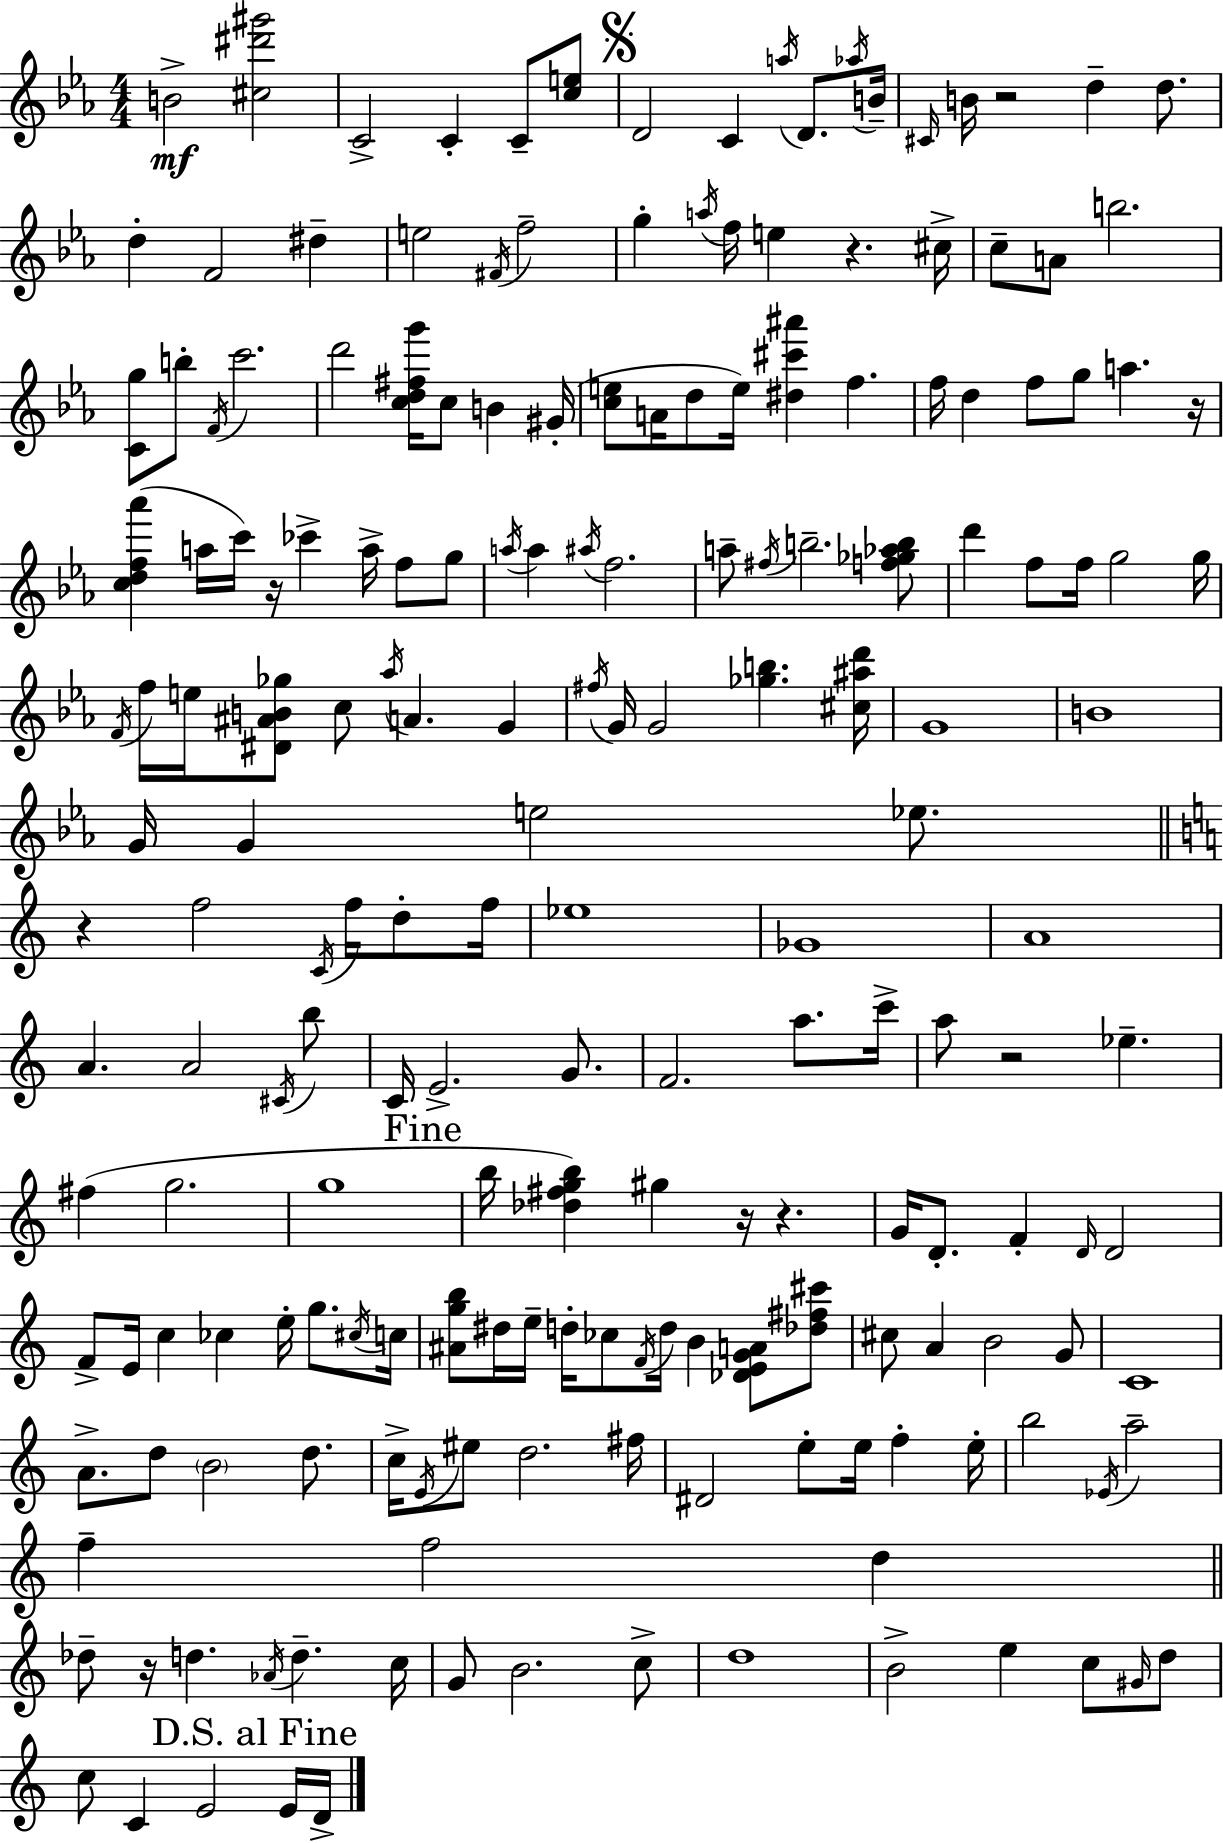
X:1
T:
M:4/4
L:1/8
K:Eb
!mf!!accent!=B4 [^c^d'^g']4 | !accent!C4 .C2 !tenuto!C [c=e] !segno!| D4 C2 {/=a/2} D3/2 {/_a/2} !tenuto!=B/2 | {^C/2} =B/2 z4 !tenuto!d2 d3/2 |
.d2 F4 !tenuto!^d2 | =e4 {/^F/2} !tenuto!=f4 | .g2 {/=a/2} f/2 =e2 z3 !accent!^c/2 | !tenuto!c =A =b6 |
[Cg] .=b {/F/2} c'6 | d'4 [cd^fg']/2 c =B2 (.^G/2 | [c=e] =A/2 d =e/2) [^d^c'^a']2 f3 | f/2 d2 f g =a3 z/2 |
([cdfa']2 =a/2 c'/2) z/2 !accent!_c'2 !accent!=a/2 f g | {/=a/2} =a2 {/^a/2} f6 | !tenuto!=a {/^f/2} !tenuto!=b6 [=f_g_a=b] | d'2 f f/2 g4 g/2 |
{/F/2} f/2 =e/2 [^D^A=B_g] c {/_a/2} =A3 =G2 | {/^f/2} G/2 G4 [_g=b]3 [^c^ad']/2 | G8 | =B8 |
G/2 G2 =e4 _e3/2 ||
K:C
z2 f4 {/C/2} f/2 .d f/2 | _e8 | _G8 | A8 |
A3 A4 {/^C/2} b | C/2 !accent!E6 G3/2 | F6 a3/2 !accent!c'/2 | a z4 !tenuto!_e3 |
(^f2 g6 | g8 "^Fine"| b/2 [_d^fgb]2) ^g2 z/2 z3 | G/2 .D3/2 .F2 {D/2} D4 |
!accent!F E/2 c2 _c2 .e/2 g3/2 {/^c/2} =c/2 | [^Agb] ^d/2 !tenuto!e/2 .=d/2 _c {/F/2} =d/2 B2 [_DEG=A] [_d^f^c'] | ^c A2 B4 G | C8 |
!accent!A3/2 d B4 d3/2 | !accent!c/2 {/E/2} ^e d6 ^f/2 | ^D4 .e e/2 .f2 .e/2 | b4 {/_E/2} !tenuto!a4 |
!tenuto!f2 f4 d2 ||
K:C
!tenuto!_d z/2 =d3 {/_A/2} !tenuto!=d3 c/2 | G B6 !accent!c | d8 | !accent!B4 e2 c {^G/2} d |
c C2 E4 E/2 !accent!D/2 "^D.S. al Fine"|]